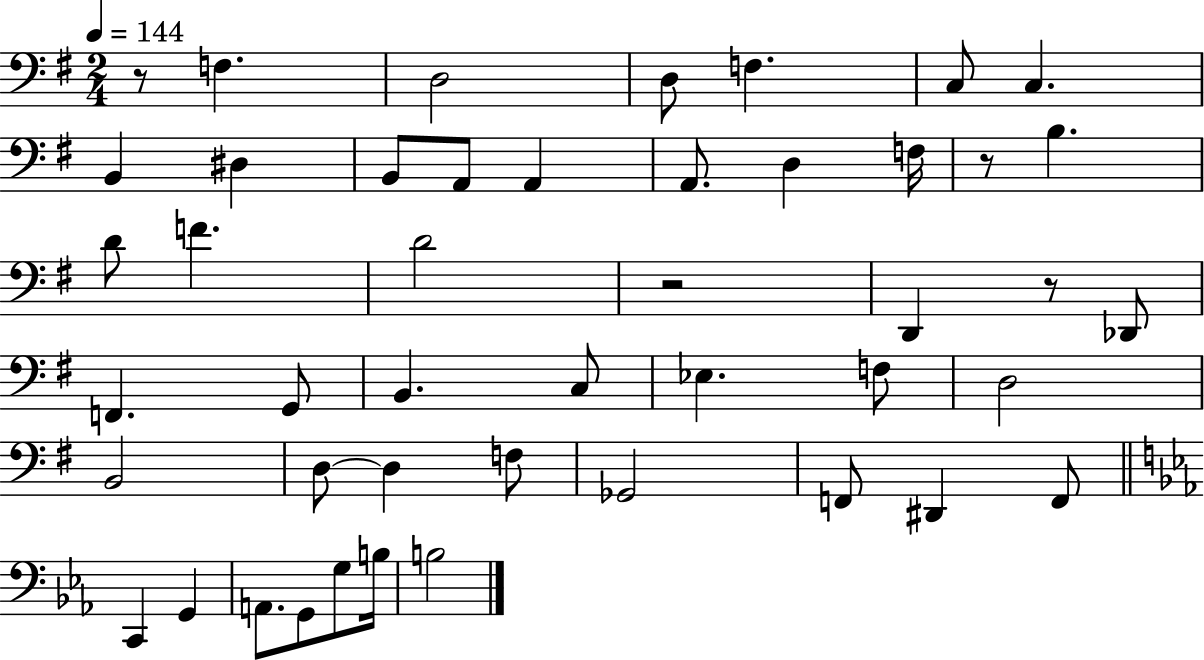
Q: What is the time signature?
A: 2/4